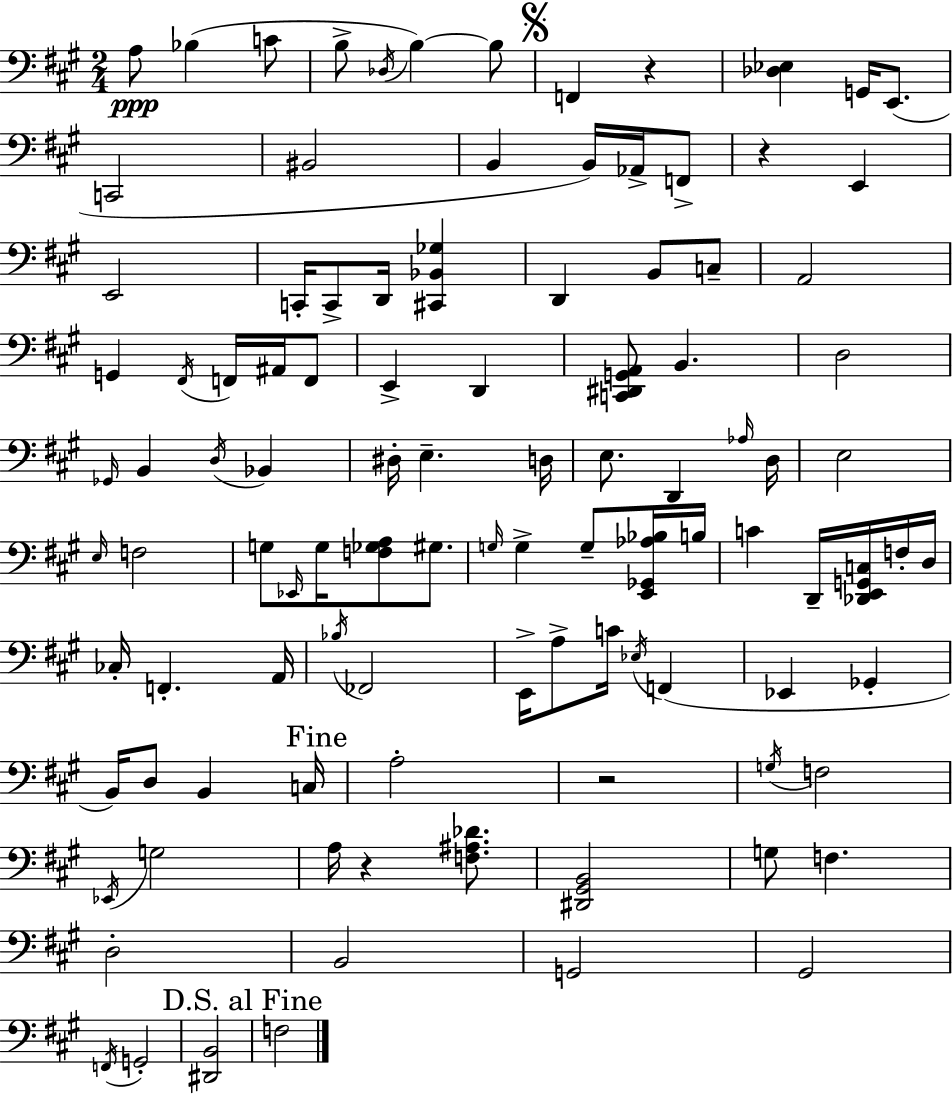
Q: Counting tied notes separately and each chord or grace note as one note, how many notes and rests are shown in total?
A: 104